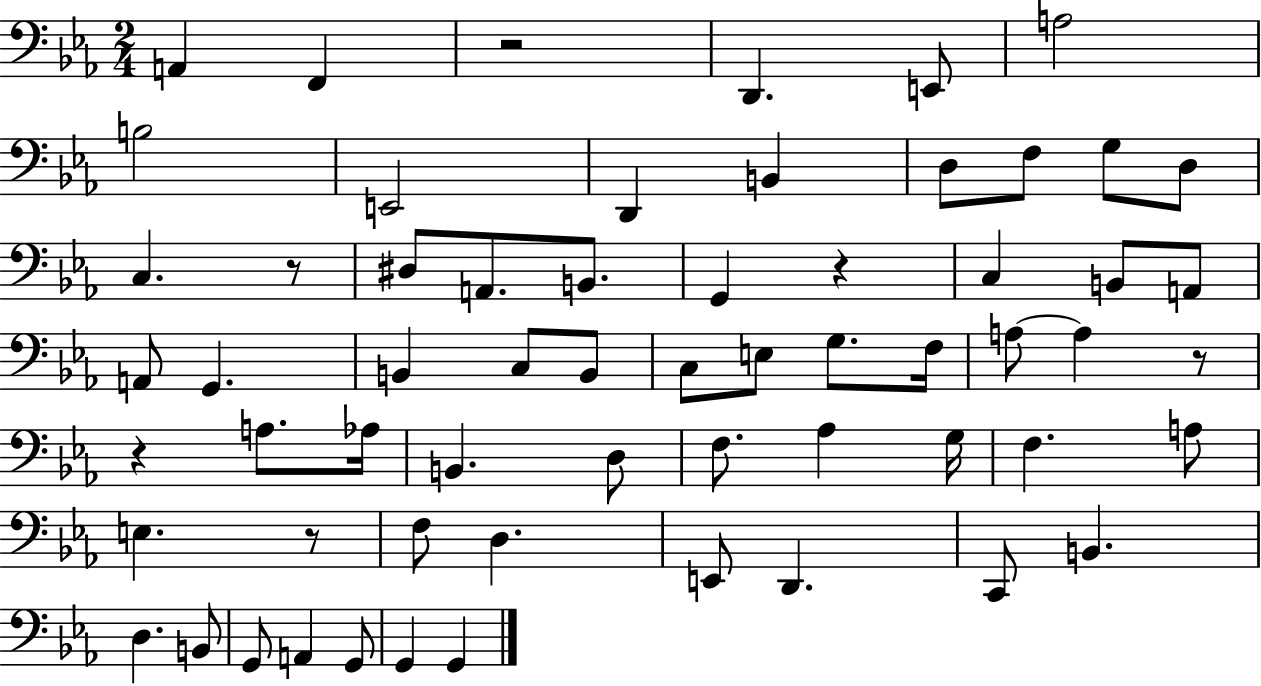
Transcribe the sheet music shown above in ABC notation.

X:1
T:
M:2/4
L:1/8
K:Eb clef=bass
=A,,2 F,,2 | z4 | D,,3 =E,, | =A,4 |
=B,4 | =E,,4 | D,,2 =B,,2 | D, F, G, D, |
C,3 z | ^D, =A,,3/2 =B,,3/2 | G,,2 z2 | C,2 =B,, =A,, |
=A,, G,,3 | =B,,2 C, =B,, | C, =E, G,3/2 F,/2 | =A,- =A,2 z |
z2 =A,3/2 _A,/2 | =B,,3 D, | F,3/2 A,2 G,/2 | F,3 =A, |
=E,3 z | F, D,3 | =E,, D,,3 | C,, =B,,3 |
D,3 =B,, | G,, =A,,2 G,, | G,,2 G,,2 |]